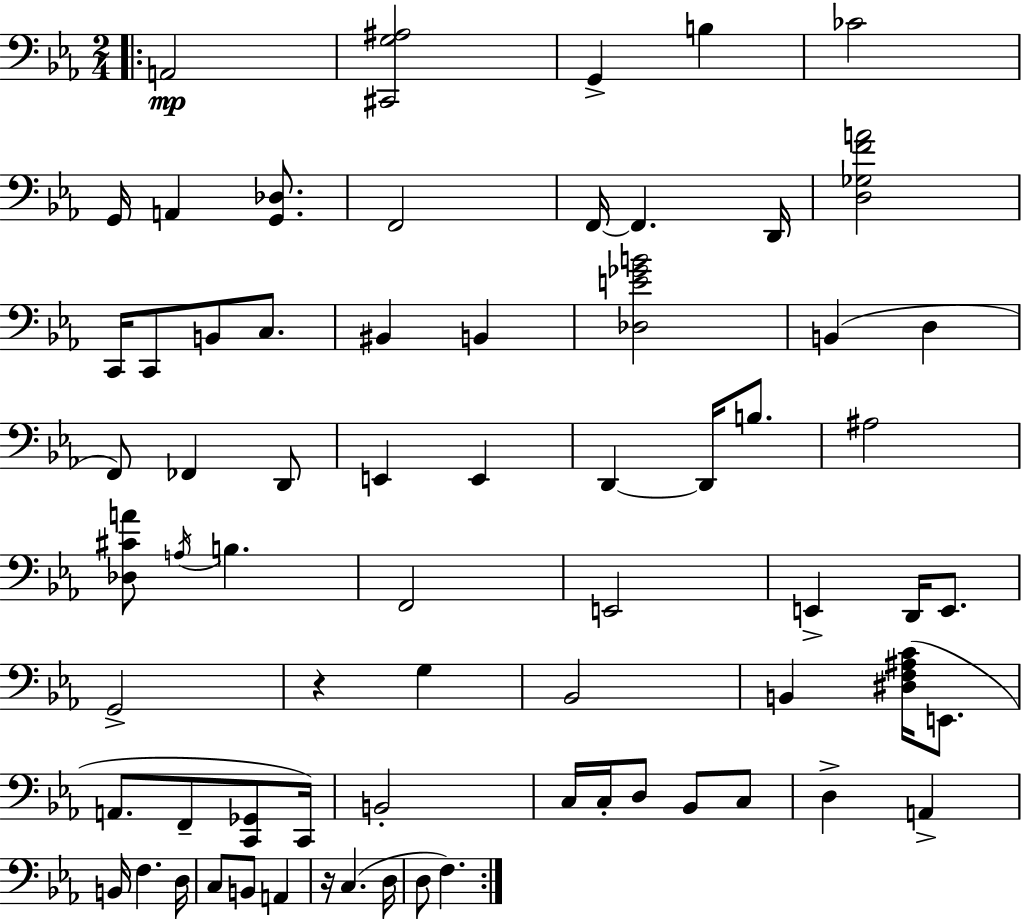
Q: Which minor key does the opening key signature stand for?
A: C minor